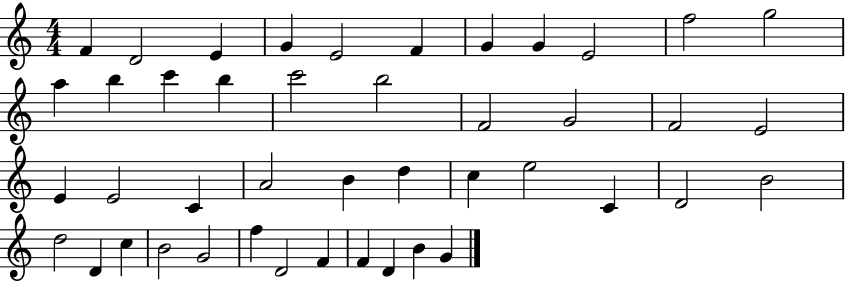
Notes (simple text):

F4/q D4/h E4/q G4/q E4/h F4/q G4/q G4/q E4/h F5/h G5/h A5/q B5/q C6/q B5/q C6/h B5/h F4/h G4/h F4/h E4/h E4/q E4/h C4/q A4/h B4/q D5/q C5/q E5/h C4/q D4/h B4/h D5/h D4/q C5/q B4/h G4/h F5/q D4/h F4/q F4/q D4/q B4/q G4/q